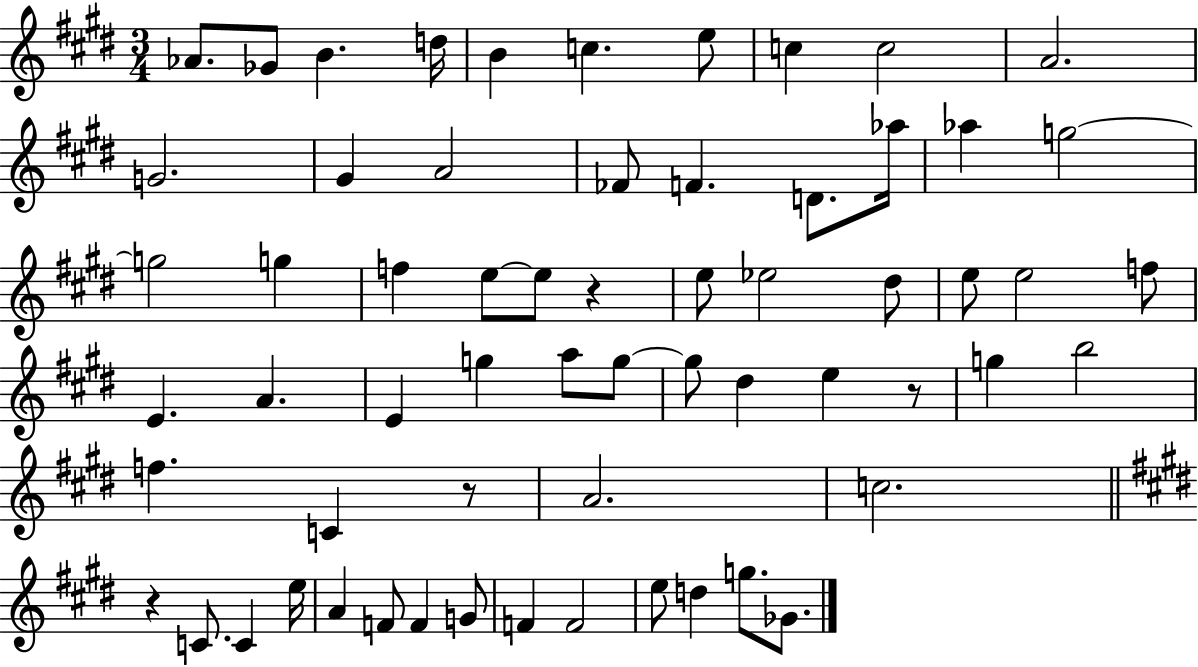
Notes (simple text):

Ab4/e. Gb4/e B4/q. D5/s B4/q C5/q. E5/e C5/q C5/h A4/h. G4/h. G#4/q A4/h Fb4/e F4/q. D4/e. Ab5/s Ab5/q G5/h G5/h G5/q F5/q E5/e E5/e R/q E5/e Eb5/h D#5/e E5/e E5/h F5/e E4/q. A4/q. E4/q G5/q A5/e G5/e G5/e D#5/q E5/q R/e G5/q B5/h F5/q. C4/q R/e A4/h. C5/h. R/q C4/e. C4/q E5/s A4/q F4/e F4/q G4/e F4/q F4/h E5/e D5/q G5/e. Gb4/e.